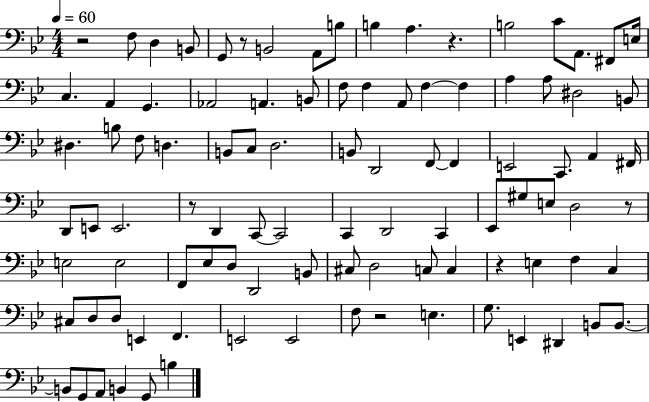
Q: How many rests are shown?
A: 7